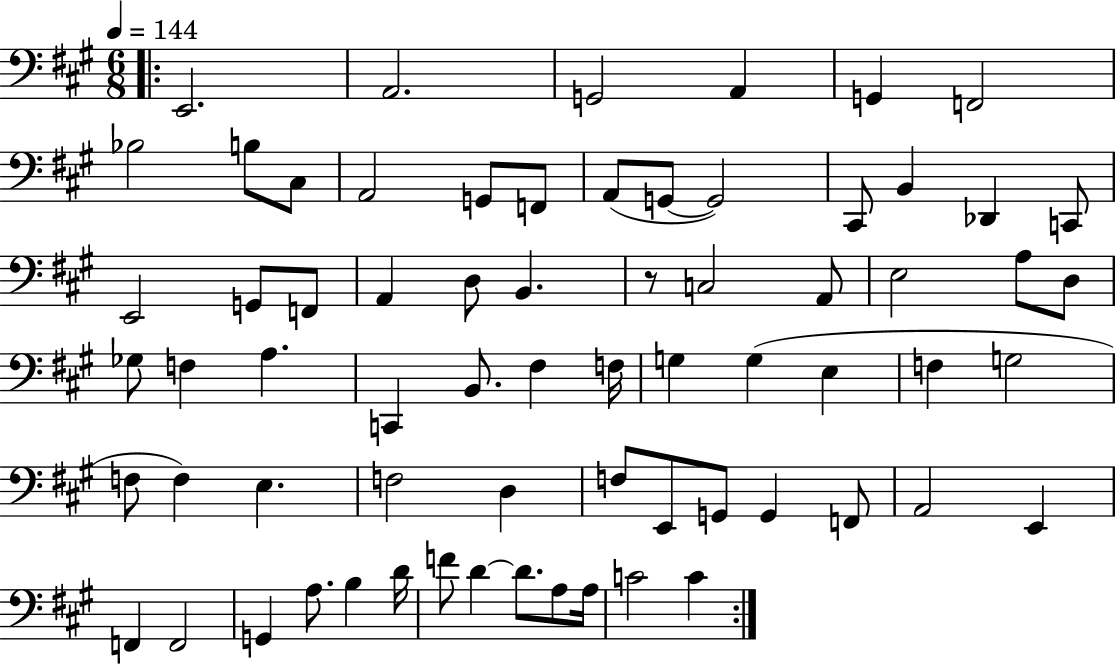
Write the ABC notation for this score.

X:1
T:
M:6/8
L:1/8
Q:1/4=144
K:A clef=bass
|: E,,6 | A,,6 | =G,,4 A,,2 | =G,,2 =F,,4 |
_B,4 =B, C, | A,,4 =G,, =F,, | (A,, =G,,- =G,,4) | C,, B,,2 _D,,2 =C,, |
E,,4 =G,, =F,, | A,,2 D, B,,3 | z =C,4 A,, | E,4 A, D, |
_G, =F,2 A,3 | =C,,2 B,,3/2 F,2 =F,/2 | =G,2 (=G,2 E,2 | =F,2 =G,4 |
=F, =F,2) E,3 | =F,4 D,2 | =F, E,, =G,, =G,,2 =F,, | A,,4 E,,2 |
=F,,2 =F,,4 | =G,,2 A,3/2 B,2 D/2 | =F D2- D3/2 A, A,/2 | =C4 =C2 :|